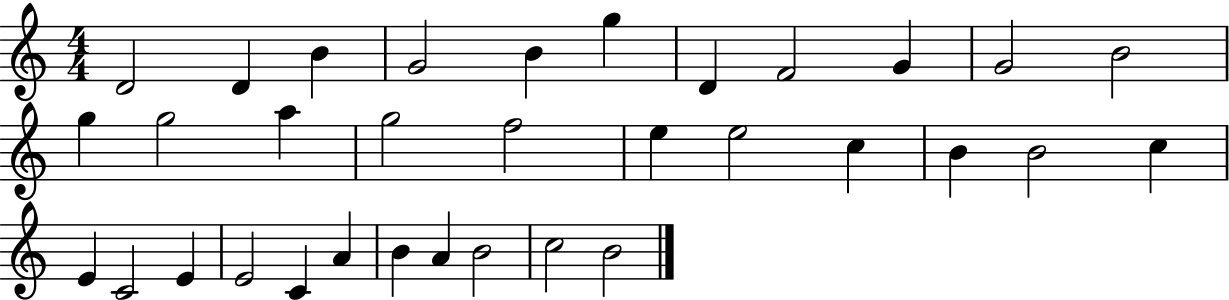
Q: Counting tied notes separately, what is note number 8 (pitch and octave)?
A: F4